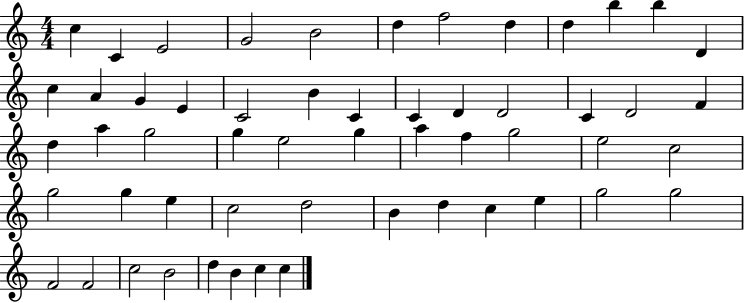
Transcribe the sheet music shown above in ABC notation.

X:1
T:
M:4/4
L:1/8
K:C
c2 C2 E4 | G4 B4 | d2 f4 d2 | d2 b2 b2 D2 |
c2 A2 G2 E2 | C4 B2 C2 | C2 D2 D4 | C2 D4 F2 |
d2 a2 g4 | g2 e4 g2 | a2 f2 g4 | e4 c4 |
g4 g2 e2 | c4 d4 | B2 d2 c2 e2 | g4 g4 |
F4 F4 | c4 B4 | d2 B2 c2 c2 |]